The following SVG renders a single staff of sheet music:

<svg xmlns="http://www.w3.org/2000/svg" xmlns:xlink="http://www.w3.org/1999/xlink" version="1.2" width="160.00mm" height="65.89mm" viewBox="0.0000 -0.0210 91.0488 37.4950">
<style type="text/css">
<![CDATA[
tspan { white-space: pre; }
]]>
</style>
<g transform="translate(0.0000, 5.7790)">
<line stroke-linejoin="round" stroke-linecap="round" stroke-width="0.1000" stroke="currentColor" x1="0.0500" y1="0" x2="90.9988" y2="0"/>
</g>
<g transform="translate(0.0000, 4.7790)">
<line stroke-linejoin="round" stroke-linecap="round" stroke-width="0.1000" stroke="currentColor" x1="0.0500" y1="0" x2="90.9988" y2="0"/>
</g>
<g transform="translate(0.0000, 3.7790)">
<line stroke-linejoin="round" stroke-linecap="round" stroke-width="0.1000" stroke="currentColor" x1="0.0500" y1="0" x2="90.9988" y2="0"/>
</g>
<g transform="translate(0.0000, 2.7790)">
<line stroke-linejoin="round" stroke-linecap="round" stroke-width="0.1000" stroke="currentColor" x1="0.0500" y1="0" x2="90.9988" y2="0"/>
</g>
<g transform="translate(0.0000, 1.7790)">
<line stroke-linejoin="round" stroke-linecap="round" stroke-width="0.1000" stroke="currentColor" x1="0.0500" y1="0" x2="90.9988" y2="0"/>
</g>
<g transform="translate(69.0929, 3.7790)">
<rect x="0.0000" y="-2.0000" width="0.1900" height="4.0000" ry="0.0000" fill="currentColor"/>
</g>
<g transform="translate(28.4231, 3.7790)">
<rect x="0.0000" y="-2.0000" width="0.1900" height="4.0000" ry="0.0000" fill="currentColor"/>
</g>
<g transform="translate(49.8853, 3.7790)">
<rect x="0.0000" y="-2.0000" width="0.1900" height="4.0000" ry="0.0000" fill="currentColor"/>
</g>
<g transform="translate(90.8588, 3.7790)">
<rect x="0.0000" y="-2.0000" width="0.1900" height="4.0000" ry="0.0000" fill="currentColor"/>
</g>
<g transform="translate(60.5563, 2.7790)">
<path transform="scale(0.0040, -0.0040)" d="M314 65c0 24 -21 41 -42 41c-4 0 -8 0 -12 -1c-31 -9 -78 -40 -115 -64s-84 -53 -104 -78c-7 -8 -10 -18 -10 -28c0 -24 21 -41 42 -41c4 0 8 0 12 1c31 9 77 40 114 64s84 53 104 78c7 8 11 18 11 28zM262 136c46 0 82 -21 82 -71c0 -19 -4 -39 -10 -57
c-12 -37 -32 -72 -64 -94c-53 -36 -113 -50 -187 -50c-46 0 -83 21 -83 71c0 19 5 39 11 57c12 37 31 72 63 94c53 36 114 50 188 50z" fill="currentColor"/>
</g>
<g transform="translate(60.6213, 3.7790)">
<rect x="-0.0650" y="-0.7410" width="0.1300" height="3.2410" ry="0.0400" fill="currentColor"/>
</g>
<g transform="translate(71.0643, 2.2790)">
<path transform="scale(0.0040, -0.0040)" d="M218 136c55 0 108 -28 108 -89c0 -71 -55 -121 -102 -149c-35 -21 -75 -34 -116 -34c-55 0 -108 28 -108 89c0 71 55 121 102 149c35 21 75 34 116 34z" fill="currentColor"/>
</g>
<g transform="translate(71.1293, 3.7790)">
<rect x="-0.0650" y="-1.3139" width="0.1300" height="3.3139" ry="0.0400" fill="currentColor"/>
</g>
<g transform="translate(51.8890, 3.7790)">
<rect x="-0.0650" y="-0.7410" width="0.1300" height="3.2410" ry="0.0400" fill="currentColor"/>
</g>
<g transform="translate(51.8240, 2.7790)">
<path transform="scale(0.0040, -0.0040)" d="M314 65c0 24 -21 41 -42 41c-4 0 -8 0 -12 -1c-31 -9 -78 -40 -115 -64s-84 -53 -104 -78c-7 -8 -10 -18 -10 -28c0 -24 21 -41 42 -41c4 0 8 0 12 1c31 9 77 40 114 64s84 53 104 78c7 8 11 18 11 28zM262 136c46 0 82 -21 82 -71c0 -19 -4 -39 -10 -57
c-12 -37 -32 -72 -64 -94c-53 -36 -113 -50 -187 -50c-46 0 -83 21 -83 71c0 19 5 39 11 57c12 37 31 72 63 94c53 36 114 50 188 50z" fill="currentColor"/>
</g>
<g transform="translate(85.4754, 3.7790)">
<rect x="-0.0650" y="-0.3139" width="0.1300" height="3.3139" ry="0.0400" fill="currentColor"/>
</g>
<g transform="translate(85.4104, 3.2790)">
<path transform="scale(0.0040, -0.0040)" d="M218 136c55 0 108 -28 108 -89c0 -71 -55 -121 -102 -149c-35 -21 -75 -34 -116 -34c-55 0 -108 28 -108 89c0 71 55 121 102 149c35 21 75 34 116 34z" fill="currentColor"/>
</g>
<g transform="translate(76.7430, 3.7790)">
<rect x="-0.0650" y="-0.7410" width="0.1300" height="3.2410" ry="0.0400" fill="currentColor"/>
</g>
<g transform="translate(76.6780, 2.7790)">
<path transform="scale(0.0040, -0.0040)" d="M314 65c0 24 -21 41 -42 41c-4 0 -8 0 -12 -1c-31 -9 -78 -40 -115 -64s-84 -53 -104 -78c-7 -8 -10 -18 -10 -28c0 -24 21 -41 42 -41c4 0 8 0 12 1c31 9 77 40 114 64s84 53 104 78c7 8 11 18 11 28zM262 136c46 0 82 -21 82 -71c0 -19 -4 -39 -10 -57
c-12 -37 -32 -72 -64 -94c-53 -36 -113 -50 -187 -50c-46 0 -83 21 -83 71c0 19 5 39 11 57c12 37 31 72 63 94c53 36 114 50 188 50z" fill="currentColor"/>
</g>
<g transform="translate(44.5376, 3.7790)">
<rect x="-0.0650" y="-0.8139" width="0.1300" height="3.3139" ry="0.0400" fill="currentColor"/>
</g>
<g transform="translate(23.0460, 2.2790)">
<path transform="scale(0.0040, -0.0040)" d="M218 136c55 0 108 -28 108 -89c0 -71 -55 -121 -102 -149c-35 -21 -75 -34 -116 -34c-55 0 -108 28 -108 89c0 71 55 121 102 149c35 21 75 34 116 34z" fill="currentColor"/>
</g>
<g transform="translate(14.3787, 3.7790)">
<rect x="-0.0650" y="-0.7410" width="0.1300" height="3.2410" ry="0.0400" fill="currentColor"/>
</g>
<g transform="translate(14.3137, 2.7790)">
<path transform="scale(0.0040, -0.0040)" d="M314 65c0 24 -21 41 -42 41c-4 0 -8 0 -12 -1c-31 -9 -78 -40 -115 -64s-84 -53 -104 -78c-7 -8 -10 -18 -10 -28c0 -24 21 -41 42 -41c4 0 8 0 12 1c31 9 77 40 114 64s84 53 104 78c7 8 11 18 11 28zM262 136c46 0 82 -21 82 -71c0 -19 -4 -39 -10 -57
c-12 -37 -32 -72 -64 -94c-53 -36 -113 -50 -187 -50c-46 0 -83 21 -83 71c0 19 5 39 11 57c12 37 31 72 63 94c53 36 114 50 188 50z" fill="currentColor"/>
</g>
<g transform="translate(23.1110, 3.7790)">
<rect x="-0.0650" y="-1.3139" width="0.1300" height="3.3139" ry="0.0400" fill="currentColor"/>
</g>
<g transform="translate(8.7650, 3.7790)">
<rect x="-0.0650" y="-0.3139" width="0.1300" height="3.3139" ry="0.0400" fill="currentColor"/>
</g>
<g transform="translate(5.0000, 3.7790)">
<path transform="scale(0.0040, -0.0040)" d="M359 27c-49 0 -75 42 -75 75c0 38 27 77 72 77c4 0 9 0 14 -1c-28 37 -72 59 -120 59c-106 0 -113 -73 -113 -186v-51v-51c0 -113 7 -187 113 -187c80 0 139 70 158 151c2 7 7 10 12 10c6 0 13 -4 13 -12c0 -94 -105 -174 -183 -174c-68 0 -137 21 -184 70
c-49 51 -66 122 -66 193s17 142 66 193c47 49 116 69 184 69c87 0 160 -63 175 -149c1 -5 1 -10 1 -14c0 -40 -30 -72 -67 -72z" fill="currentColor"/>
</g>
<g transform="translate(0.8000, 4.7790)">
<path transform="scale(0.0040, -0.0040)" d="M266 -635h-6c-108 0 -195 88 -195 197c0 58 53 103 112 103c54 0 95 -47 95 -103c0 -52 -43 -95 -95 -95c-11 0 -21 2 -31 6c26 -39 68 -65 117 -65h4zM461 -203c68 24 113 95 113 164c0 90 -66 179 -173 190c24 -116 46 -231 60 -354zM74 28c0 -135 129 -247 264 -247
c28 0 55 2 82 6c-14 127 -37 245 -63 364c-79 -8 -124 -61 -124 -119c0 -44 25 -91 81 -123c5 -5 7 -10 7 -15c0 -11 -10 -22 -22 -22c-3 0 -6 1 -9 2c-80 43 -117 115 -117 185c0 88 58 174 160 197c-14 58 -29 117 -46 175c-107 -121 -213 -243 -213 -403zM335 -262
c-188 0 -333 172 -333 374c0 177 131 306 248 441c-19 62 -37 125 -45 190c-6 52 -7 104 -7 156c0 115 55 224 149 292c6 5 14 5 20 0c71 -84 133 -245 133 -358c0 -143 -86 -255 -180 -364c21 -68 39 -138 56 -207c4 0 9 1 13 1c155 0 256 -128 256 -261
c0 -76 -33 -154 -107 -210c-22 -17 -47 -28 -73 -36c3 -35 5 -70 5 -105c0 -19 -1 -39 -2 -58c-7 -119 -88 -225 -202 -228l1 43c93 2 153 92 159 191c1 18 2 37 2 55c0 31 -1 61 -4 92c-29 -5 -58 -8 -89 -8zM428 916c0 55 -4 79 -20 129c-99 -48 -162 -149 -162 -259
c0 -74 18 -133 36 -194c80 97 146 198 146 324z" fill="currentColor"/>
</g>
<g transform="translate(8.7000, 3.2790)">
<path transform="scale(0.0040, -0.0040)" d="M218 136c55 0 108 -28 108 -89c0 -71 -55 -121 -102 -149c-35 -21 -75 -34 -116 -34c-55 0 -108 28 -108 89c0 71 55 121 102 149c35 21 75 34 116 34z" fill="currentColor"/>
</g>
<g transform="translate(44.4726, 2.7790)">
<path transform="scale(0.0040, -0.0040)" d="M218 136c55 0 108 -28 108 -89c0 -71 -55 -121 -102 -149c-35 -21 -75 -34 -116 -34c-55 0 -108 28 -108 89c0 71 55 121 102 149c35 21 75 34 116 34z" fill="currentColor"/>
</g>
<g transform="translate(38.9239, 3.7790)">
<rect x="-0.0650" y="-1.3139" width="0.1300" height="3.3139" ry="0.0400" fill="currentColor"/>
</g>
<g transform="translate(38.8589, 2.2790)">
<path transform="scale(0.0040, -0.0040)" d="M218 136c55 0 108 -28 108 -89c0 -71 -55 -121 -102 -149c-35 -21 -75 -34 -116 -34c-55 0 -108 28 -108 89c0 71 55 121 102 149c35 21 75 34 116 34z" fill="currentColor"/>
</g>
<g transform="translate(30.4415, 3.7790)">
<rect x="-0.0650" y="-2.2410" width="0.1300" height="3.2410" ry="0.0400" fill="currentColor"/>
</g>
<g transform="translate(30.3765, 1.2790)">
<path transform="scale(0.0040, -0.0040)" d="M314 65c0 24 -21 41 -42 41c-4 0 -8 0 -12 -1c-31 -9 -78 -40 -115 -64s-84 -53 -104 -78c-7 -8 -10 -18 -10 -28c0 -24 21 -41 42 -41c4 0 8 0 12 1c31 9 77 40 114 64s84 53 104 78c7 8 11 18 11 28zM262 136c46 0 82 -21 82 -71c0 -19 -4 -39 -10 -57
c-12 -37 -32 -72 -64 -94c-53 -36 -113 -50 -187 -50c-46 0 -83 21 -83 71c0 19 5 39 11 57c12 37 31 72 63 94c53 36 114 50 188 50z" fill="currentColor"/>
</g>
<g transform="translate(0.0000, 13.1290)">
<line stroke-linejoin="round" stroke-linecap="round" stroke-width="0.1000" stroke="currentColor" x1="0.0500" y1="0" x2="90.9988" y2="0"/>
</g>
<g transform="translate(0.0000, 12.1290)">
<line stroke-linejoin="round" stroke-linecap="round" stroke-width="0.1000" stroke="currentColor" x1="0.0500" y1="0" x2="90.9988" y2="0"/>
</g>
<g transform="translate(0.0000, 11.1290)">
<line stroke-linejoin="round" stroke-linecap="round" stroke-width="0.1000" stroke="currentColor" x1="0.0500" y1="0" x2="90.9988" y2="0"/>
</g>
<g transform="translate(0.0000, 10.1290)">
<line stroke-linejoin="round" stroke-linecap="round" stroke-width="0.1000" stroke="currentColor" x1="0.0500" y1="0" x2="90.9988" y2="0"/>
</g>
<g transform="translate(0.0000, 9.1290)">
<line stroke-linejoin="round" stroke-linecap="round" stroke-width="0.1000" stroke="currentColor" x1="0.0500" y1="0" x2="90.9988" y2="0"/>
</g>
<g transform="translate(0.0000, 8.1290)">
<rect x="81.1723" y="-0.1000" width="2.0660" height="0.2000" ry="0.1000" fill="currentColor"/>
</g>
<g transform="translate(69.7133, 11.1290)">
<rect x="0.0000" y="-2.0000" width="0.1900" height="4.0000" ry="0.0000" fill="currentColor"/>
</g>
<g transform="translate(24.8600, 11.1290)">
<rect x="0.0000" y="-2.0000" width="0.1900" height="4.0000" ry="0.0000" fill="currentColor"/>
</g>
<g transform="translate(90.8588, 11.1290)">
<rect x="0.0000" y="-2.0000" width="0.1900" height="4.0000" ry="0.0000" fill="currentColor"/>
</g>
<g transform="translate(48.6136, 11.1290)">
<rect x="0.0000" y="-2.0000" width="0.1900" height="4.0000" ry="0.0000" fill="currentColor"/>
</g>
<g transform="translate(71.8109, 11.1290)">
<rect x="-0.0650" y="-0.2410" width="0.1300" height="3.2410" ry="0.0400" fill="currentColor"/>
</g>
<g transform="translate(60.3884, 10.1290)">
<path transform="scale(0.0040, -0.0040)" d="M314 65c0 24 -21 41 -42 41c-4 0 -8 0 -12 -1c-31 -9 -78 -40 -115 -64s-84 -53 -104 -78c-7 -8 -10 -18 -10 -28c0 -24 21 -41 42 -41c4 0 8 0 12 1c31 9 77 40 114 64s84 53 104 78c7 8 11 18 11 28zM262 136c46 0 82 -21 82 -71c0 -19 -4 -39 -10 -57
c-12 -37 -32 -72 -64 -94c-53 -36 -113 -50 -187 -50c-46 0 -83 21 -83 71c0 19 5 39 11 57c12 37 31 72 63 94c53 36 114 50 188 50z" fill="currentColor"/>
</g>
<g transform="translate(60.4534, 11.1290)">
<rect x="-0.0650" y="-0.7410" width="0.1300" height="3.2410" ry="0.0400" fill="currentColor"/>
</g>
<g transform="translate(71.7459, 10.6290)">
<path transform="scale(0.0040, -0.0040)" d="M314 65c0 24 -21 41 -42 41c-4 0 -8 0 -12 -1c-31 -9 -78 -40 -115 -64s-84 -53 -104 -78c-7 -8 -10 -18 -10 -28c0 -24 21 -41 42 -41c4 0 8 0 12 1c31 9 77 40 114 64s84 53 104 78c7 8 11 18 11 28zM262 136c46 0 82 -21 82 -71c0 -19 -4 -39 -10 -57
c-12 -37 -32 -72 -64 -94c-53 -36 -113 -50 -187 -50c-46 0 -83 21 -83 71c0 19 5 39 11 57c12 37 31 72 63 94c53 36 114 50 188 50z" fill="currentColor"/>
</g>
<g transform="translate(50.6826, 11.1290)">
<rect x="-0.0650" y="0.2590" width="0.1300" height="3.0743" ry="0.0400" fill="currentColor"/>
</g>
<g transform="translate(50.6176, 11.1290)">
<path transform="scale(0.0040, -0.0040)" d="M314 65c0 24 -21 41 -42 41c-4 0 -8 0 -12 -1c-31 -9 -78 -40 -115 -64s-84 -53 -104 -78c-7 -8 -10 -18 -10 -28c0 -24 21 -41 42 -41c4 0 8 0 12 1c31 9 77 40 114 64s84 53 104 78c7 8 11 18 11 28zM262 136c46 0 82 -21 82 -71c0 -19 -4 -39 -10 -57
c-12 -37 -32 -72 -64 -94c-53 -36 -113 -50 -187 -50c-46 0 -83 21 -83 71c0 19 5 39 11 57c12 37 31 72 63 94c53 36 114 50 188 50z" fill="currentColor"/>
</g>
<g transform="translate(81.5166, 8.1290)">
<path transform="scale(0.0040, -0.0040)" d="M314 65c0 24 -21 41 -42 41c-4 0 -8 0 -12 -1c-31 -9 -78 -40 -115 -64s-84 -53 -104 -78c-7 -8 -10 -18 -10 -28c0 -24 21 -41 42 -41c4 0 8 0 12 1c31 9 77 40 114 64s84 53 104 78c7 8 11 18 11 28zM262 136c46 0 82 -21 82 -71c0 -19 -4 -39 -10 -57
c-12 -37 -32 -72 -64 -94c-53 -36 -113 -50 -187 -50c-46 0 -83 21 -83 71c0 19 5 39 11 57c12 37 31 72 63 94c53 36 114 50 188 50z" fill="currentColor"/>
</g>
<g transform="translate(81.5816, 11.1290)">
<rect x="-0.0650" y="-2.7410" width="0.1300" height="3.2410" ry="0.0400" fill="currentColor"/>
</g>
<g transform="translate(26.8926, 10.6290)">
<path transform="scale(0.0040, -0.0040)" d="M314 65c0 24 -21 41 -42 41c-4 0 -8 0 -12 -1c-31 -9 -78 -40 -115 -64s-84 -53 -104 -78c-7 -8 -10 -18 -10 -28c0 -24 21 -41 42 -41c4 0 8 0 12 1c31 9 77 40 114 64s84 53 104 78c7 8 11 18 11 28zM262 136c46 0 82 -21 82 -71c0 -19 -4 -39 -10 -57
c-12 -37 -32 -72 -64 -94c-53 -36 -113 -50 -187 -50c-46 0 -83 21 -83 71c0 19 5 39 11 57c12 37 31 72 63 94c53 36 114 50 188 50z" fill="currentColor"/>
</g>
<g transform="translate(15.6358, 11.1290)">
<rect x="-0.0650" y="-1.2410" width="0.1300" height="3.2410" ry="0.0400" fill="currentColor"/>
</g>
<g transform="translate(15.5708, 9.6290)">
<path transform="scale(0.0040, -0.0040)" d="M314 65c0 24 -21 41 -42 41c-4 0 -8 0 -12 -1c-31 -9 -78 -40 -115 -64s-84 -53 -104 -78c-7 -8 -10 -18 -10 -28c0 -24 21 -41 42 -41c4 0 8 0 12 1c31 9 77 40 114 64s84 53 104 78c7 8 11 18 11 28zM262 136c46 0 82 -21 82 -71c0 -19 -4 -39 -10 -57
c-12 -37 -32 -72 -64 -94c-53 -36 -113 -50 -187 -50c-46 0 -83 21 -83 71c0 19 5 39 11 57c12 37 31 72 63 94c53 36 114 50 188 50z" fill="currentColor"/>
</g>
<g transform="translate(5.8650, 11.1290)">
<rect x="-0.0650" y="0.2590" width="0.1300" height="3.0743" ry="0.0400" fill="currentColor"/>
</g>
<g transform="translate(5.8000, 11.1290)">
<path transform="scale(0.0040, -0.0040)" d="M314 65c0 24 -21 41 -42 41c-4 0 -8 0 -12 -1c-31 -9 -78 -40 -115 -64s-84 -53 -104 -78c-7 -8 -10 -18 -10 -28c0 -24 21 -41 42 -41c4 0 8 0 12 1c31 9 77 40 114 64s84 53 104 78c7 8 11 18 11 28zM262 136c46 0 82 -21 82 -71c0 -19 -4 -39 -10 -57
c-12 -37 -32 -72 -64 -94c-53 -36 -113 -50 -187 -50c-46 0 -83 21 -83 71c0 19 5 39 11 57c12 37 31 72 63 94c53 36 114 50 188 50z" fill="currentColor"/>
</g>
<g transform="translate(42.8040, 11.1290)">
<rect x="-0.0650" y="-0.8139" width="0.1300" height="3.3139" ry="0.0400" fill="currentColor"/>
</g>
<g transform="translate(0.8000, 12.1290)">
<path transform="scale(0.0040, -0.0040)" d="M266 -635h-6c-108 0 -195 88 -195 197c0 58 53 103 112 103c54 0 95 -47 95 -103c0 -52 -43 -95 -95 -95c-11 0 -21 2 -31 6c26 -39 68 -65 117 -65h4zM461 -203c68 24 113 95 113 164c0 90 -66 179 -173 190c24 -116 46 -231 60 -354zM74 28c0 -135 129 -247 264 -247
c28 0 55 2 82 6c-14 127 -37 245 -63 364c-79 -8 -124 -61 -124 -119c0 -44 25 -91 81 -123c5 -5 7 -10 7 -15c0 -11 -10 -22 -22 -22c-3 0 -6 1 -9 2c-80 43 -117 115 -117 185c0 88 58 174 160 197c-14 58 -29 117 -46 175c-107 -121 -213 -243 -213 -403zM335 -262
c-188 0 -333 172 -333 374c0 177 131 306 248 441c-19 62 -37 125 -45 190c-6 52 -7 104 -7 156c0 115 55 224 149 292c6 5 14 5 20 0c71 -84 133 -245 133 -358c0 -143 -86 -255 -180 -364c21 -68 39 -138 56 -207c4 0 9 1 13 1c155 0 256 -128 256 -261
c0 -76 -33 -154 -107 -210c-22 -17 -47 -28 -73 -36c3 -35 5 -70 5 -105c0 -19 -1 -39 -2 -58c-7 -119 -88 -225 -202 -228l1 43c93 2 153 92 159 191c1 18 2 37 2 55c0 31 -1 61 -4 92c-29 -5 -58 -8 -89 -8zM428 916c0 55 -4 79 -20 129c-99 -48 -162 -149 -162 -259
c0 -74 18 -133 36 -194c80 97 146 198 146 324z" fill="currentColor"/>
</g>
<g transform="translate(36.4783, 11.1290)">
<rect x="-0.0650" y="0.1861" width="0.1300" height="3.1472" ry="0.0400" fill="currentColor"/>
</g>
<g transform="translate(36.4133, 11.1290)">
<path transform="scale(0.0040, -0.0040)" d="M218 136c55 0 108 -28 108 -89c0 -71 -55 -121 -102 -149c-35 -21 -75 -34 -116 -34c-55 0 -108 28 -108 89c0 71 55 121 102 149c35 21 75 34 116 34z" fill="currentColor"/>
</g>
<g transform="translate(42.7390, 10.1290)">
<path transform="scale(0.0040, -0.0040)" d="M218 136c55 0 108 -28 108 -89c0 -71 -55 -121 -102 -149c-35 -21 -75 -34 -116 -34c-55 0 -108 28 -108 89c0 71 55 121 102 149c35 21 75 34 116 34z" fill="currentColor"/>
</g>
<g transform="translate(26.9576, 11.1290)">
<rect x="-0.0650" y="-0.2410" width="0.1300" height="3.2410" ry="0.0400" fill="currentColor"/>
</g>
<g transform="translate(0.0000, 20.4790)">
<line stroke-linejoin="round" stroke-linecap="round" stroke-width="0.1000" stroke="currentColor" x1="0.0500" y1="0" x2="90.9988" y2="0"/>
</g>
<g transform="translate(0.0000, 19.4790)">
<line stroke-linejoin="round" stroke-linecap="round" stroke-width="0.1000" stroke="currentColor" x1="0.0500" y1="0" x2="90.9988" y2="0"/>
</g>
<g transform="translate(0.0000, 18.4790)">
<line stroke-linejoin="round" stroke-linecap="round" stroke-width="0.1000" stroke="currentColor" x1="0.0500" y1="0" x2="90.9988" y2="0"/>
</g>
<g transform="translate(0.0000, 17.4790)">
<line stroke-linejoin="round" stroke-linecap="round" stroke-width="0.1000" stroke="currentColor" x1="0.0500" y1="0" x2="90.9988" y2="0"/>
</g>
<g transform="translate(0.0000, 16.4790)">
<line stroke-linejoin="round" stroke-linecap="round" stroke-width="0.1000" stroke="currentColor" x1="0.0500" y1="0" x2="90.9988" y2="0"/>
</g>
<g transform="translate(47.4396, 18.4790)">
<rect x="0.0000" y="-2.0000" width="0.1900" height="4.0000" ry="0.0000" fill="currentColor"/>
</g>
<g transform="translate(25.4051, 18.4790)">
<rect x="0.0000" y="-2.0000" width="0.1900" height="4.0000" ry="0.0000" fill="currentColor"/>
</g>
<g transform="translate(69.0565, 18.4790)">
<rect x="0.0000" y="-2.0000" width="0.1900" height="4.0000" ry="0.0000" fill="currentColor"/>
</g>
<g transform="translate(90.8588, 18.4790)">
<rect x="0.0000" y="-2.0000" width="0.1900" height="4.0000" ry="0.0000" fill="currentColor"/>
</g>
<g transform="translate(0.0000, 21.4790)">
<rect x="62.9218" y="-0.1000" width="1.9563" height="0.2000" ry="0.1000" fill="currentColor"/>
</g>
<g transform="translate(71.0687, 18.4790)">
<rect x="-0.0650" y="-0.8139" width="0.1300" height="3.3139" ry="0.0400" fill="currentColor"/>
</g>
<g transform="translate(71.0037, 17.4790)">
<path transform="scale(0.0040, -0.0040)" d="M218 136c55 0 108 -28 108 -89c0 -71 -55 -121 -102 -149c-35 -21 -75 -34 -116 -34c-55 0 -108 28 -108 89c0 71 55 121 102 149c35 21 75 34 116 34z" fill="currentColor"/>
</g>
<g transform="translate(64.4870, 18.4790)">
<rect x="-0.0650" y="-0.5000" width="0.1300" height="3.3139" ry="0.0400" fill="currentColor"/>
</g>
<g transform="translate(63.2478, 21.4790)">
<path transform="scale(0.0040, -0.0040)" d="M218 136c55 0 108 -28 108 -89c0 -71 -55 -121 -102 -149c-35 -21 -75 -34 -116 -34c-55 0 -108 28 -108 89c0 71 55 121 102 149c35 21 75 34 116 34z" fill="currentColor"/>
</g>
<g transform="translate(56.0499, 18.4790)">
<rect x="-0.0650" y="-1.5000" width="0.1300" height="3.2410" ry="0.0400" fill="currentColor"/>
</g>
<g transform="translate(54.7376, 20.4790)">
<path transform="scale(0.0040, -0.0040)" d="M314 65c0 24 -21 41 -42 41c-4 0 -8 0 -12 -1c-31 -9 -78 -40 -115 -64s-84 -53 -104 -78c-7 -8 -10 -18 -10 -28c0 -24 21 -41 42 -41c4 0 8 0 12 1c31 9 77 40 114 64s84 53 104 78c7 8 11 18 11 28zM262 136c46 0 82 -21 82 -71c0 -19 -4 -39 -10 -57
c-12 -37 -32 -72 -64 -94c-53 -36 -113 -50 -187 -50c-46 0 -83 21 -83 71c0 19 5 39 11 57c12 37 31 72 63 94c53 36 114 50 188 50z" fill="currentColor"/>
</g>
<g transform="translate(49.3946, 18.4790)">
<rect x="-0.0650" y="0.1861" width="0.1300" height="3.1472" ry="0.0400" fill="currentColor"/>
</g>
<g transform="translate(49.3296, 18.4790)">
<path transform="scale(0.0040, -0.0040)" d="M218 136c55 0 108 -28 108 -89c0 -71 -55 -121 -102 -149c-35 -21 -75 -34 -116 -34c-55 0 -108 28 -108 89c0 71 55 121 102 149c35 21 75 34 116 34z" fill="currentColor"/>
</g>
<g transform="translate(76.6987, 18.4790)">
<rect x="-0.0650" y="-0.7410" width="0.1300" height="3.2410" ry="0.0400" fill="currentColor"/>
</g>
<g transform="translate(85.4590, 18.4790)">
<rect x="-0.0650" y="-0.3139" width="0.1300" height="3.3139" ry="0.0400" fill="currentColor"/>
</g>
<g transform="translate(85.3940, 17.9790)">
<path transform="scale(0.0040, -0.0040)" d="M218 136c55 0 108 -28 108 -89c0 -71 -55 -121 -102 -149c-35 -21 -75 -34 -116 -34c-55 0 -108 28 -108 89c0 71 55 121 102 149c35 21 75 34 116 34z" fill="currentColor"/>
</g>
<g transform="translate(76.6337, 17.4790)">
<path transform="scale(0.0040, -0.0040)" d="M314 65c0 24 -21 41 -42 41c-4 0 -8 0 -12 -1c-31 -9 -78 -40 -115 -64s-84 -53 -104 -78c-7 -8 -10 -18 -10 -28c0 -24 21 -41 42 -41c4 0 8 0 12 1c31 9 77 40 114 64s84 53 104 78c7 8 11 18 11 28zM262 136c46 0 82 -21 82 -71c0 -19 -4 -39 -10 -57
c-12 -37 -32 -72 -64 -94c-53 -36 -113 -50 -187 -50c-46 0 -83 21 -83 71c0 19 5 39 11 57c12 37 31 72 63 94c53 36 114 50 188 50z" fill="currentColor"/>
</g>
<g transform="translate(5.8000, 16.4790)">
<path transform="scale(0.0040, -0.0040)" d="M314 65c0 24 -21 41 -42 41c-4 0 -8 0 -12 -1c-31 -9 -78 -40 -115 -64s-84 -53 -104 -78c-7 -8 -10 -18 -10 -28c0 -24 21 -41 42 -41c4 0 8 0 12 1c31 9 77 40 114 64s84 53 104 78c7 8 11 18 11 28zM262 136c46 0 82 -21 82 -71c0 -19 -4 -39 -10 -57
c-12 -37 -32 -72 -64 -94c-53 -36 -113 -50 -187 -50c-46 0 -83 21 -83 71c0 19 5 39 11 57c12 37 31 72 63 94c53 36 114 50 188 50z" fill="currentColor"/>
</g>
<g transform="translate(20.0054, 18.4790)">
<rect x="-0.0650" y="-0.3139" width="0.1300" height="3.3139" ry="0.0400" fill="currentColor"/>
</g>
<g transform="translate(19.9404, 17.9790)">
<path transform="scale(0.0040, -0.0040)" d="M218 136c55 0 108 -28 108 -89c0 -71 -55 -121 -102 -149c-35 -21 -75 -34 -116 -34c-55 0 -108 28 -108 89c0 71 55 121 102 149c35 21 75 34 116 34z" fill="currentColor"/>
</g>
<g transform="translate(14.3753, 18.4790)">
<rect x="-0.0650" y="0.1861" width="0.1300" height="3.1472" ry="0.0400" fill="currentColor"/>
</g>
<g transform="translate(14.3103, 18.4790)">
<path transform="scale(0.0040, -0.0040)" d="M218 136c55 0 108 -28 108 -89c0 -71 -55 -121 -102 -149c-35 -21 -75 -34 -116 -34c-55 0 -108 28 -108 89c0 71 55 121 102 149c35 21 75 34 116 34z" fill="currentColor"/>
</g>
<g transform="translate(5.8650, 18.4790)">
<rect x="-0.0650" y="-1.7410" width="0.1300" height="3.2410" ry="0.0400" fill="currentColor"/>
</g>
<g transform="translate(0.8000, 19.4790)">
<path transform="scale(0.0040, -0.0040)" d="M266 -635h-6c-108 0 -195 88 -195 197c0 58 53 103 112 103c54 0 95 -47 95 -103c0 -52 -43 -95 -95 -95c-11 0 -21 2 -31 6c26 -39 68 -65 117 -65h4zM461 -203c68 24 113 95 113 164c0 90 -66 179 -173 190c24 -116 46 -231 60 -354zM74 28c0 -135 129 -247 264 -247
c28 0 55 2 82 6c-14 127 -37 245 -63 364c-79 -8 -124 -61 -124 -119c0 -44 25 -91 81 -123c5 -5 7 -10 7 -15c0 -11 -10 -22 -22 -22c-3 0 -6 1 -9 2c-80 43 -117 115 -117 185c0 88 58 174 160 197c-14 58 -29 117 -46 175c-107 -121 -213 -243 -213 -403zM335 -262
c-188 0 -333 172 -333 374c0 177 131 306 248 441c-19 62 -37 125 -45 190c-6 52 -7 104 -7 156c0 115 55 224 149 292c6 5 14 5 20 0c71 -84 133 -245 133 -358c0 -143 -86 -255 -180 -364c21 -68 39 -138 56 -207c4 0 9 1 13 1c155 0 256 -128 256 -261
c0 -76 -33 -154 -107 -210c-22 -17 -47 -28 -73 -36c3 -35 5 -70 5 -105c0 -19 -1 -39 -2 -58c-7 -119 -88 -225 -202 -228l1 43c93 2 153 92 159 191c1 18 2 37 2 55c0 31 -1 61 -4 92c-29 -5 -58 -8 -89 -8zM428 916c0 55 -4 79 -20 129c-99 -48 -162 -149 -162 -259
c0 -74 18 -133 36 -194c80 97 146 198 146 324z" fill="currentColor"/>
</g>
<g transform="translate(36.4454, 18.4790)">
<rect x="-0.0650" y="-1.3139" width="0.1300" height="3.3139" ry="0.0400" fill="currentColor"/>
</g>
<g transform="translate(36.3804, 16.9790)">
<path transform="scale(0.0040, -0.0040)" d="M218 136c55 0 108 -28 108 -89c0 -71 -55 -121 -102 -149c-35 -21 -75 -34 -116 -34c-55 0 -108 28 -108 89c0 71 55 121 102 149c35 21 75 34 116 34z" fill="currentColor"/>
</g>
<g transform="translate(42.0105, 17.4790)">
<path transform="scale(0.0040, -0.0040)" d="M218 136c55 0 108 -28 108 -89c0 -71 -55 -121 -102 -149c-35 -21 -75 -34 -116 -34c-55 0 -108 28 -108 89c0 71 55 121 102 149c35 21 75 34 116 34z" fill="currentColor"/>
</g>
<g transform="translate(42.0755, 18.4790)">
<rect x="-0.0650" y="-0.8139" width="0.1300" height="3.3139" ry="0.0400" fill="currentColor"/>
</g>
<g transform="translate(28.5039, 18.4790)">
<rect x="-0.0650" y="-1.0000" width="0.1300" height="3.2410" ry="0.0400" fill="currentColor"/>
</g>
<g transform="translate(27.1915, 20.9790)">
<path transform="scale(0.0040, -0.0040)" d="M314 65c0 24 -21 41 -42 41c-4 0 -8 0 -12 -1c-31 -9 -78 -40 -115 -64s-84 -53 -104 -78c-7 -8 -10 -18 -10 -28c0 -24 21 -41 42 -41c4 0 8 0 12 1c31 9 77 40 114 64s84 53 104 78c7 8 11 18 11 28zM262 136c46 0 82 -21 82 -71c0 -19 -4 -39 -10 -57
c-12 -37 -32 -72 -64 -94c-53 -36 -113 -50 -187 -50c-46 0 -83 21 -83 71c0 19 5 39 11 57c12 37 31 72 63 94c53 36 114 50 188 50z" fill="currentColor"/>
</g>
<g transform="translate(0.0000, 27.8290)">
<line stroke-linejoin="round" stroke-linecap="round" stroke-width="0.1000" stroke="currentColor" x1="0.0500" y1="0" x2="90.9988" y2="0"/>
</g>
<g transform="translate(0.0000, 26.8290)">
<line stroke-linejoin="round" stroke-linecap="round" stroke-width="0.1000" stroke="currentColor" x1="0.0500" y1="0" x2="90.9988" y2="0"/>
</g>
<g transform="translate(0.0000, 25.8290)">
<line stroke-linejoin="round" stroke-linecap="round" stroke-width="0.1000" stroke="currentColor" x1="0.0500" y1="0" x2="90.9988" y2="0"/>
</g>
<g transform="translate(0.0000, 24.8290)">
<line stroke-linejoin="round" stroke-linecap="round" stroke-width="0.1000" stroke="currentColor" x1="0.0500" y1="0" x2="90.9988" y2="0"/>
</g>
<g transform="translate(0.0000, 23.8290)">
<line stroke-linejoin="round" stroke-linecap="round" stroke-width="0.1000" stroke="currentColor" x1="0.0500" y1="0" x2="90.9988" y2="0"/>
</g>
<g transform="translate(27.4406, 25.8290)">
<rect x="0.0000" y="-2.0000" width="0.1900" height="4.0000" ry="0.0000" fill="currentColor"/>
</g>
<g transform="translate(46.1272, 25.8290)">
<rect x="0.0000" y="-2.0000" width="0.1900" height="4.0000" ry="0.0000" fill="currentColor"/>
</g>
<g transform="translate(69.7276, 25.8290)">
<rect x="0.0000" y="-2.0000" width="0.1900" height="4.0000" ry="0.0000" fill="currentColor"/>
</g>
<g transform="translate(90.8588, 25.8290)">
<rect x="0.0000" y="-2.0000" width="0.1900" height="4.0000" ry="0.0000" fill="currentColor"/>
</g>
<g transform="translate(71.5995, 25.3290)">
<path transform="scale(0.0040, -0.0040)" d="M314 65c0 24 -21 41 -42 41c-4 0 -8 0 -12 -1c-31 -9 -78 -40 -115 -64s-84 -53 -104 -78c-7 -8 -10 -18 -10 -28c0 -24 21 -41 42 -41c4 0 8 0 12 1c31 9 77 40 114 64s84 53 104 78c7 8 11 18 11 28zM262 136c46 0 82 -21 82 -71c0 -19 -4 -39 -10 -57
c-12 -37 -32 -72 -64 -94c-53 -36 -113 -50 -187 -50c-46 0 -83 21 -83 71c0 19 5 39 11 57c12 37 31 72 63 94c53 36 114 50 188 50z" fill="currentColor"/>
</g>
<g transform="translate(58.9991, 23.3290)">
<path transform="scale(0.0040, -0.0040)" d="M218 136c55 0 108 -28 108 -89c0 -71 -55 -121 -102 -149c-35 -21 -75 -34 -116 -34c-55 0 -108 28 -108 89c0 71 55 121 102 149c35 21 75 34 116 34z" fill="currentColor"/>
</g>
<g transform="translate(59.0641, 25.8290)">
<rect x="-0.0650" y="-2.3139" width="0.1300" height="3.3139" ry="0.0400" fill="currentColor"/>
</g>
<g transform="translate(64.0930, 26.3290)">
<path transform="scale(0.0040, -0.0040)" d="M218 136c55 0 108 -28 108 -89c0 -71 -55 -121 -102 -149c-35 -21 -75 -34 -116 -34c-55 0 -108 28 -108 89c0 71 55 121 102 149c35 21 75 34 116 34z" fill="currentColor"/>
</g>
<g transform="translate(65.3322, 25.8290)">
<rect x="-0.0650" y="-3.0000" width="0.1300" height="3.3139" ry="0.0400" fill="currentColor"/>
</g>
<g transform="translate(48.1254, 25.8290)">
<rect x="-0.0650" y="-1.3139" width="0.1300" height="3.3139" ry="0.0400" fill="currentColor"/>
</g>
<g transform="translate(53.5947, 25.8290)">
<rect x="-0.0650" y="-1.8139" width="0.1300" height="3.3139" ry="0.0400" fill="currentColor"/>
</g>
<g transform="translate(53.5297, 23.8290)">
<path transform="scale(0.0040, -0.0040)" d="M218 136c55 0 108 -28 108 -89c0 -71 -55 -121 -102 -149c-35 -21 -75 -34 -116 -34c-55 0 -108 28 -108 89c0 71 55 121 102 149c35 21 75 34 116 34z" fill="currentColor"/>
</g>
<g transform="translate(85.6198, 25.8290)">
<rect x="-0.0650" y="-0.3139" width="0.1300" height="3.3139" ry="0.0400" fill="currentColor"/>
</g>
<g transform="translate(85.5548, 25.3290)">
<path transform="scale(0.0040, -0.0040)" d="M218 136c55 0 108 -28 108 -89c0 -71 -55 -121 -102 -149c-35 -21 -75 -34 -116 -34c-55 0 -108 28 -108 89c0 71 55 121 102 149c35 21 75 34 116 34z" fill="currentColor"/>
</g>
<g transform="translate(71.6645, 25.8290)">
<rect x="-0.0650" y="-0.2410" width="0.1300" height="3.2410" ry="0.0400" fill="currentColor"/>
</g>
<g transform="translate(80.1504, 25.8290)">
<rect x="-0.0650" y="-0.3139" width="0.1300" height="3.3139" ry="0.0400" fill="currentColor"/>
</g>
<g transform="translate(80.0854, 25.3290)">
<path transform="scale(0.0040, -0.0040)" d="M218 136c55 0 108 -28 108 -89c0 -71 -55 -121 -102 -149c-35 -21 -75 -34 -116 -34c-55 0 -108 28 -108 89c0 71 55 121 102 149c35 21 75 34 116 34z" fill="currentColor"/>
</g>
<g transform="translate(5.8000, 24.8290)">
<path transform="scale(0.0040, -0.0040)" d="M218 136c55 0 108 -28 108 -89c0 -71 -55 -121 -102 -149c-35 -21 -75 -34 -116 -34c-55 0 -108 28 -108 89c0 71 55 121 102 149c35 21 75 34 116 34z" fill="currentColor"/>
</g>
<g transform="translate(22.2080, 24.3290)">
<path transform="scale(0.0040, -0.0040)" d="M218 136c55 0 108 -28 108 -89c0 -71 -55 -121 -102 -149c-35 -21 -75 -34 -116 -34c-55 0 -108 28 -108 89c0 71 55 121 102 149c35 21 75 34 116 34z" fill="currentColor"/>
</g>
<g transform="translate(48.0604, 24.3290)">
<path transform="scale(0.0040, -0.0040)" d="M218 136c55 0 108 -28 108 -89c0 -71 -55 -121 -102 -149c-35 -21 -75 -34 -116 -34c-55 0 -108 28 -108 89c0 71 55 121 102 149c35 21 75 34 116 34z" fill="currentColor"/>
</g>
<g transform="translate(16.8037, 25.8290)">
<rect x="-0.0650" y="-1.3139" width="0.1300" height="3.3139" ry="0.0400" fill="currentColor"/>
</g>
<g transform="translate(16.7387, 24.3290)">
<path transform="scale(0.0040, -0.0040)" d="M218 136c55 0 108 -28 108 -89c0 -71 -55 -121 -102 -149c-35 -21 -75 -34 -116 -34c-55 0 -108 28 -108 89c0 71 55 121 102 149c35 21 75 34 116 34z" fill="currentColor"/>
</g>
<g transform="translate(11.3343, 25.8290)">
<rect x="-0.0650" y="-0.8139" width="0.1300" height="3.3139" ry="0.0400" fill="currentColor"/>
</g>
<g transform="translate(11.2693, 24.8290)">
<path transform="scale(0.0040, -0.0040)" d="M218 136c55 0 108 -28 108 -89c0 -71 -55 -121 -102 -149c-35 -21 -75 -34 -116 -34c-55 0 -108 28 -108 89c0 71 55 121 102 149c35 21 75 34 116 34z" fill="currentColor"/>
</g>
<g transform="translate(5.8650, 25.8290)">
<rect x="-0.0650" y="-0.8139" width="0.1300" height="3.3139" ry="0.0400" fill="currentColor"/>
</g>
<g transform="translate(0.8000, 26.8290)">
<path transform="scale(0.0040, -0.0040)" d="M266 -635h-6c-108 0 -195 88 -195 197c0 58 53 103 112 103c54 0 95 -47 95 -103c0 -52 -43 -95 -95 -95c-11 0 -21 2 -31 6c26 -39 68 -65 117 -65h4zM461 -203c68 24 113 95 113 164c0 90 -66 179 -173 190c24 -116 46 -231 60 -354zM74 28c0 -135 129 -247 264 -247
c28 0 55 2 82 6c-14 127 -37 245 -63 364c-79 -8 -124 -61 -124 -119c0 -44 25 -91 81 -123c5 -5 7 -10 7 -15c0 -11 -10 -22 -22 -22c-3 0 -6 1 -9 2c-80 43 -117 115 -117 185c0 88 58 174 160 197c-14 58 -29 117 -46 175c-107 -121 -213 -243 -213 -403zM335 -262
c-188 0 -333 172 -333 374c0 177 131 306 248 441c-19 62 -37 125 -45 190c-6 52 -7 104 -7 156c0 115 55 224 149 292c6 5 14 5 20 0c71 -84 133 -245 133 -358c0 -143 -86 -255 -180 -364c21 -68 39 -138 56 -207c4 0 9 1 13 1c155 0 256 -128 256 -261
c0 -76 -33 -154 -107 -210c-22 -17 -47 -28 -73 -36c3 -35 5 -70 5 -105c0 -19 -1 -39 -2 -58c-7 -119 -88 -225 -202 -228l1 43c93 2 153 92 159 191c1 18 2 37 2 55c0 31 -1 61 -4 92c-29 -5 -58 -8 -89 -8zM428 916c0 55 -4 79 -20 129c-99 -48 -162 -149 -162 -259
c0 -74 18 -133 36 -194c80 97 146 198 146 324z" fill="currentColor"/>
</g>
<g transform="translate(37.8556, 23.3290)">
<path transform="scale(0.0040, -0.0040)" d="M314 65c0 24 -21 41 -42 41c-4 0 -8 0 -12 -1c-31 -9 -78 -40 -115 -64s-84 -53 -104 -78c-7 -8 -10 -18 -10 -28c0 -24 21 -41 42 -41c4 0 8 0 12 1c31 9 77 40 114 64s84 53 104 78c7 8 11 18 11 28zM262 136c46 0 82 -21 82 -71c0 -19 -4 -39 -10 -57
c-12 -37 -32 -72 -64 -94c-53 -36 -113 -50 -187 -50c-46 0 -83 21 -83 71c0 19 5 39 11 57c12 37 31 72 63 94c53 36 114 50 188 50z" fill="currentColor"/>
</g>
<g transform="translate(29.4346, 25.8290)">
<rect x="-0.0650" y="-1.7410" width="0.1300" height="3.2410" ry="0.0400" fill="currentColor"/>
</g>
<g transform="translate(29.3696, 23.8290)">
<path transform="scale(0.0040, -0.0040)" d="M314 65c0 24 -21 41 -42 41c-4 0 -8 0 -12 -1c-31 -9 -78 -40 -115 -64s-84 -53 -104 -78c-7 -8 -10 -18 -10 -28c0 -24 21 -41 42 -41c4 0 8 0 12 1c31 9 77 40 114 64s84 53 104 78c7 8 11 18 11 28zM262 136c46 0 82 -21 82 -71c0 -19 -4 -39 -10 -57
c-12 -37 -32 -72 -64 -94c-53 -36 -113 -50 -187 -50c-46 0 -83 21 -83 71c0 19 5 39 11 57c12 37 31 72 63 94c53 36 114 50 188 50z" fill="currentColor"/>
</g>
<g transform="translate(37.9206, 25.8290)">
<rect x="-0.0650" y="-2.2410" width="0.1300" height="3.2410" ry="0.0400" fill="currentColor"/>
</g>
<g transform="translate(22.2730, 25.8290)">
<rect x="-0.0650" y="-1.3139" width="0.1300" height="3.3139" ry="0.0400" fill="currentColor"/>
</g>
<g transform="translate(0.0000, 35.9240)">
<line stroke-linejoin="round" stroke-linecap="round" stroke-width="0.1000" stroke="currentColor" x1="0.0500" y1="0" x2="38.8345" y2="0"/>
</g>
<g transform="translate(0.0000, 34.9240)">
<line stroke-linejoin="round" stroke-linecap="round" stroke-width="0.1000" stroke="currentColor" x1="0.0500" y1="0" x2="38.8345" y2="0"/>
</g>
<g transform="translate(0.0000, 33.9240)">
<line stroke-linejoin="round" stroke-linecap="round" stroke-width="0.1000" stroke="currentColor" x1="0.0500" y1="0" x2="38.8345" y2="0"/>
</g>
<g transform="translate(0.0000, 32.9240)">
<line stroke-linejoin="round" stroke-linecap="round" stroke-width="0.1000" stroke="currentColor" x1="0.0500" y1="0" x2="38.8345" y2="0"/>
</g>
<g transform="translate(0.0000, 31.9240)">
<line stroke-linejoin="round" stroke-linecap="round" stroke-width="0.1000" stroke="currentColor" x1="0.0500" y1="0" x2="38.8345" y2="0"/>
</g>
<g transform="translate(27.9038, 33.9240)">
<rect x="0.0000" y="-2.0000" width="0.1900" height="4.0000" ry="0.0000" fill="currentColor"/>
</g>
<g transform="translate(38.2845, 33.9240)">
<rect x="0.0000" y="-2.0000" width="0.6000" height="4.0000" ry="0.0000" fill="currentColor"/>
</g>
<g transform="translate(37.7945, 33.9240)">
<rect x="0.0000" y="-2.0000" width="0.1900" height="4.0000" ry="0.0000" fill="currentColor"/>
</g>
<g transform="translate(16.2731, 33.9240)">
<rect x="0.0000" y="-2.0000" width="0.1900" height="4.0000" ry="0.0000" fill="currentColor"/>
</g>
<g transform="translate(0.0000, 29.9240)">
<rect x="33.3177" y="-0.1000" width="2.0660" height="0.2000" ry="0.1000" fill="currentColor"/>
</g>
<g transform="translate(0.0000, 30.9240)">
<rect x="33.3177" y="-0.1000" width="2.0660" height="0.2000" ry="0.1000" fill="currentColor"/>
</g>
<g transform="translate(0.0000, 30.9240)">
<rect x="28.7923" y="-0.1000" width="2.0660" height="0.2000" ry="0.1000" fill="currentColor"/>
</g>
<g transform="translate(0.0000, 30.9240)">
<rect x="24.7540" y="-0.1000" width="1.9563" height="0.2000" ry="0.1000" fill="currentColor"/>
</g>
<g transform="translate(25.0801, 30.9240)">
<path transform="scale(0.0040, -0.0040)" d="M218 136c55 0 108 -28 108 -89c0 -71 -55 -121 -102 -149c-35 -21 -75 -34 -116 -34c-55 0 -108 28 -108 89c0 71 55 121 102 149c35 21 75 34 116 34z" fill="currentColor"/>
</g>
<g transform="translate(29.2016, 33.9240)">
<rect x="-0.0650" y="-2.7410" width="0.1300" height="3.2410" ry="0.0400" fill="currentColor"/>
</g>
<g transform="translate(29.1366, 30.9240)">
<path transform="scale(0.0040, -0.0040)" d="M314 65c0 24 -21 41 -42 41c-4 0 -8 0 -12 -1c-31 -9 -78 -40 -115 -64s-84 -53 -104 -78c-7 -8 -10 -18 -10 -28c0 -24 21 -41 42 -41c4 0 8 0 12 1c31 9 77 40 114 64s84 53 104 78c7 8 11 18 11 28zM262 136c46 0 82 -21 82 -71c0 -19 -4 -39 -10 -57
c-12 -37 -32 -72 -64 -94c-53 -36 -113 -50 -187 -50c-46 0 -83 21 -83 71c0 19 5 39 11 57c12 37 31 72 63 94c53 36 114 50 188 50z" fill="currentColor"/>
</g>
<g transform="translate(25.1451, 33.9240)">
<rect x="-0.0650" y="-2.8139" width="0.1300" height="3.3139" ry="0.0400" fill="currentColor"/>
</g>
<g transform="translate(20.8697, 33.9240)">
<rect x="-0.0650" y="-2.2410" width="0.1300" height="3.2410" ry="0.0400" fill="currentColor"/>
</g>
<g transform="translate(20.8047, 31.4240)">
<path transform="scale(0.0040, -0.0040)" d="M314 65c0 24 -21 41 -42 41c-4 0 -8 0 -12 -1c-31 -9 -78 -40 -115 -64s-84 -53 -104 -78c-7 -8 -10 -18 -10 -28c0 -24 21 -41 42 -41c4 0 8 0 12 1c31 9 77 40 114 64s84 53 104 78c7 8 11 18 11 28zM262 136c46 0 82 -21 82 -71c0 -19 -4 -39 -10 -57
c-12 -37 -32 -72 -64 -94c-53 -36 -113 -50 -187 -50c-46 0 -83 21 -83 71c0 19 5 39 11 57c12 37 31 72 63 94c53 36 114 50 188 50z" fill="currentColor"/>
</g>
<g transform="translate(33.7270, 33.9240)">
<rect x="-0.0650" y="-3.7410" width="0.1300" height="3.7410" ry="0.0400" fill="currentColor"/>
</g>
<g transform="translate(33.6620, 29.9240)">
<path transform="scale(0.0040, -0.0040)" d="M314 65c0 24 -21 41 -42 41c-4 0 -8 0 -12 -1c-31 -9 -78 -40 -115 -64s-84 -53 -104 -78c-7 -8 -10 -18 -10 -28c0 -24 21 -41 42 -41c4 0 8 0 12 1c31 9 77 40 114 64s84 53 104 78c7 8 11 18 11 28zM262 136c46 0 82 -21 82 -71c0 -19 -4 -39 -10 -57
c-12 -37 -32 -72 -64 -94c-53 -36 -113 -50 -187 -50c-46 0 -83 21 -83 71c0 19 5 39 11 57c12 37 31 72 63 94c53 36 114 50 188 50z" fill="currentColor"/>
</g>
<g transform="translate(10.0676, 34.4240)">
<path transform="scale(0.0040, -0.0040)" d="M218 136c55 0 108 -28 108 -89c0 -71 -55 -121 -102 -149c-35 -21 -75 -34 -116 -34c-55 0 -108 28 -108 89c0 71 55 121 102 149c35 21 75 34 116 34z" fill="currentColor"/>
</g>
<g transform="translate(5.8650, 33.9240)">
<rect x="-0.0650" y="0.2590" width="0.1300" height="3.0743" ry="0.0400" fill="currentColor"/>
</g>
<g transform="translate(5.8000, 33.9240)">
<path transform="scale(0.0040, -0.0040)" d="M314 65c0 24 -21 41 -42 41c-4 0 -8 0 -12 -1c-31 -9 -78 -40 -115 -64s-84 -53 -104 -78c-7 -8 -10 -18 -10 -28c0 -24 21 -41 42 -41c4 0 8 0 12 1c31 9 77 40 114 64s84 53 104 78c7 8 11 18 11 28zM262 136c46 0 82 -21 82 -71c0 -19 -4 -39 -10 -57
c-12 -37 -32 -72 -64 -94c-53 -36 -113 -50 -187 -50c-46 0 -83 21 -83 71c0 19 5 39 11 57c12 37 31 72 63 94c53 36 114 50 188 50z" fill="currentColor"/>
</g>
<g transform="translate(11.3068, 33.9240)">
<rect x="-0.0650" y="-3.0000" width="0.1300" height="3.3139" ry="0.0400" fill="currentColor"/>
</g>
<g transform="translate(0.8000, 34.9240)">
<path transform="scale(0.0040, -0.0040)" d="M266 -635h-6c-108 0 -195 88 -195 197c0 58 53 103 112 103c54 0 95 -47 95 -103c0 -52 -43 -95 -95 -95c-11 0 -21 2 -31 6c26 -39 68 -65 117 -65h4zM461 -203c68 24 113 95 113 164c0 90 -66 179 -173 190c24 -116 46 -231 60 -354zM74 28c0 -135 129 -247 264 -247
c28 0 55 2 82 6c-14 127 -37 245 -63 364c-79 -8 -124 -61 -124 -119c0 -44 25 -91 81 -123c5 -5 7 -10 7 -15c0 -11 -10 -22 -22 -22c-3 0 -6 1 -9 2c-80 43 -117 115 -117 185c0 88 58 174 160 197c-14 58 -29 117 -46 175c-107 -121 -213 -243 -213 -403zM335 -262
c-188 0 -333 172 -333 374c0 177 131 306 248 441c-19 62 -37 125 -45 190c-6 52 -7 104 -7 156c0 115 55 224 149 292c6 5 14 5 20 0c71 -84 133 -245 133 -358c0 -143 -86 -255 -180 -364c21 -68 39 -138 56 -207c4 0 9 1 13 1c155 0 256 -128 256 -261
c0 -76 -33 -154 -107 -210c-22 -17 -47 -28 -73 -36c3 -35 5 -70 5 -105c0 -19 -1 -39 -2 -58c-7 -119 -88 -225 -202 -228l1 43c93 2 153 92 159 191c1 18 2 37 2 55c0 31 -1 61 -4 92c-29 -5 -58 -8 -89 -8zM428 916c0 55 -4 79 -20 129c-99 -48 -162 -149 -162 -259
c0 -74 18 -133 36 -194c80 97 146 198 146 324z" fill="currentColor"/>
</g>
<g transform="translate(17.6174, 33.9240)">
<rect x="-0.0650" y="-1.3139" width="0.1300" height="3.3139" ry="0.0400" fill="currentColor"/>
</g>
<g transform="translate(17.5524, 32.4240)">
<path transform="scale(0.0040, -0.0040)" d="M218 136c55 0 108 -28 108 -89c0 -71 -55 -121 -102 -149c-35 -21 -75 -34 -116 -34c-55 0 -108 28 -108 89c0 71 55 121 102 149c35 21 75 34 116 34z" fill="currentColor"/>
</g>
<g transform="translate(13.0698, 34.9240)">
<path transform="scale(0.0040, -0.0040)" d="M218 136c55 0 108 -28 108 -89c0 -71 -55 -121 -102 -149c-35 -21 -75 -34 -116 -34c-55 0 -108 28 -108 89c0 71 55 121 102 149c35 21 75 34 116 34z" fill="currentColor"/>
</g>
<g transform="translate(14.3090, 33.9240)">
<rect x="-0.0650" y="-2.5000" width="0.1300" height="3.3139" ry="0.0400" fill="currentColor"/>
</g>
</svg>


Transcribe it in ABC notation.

X:1
T:
M:C
L:1/8
K:C
c2 d4 e2 | g4 e2 d2 | d4 d4 | e2 d4 c2 |
B4 e4 | c4 B2 d2 | B4 d4 | c4 a4 |
f4 B2 c2 | D4 e2 d2 | B2 E4 C2 | d2 d4 c2 |
d2 d2 e2 e2 | f4 g4 | e2 f2 g2 A2 | c4 c2 c2 |
B4 A2 G2 | e2 g4 a2 | a4 c'4 |]